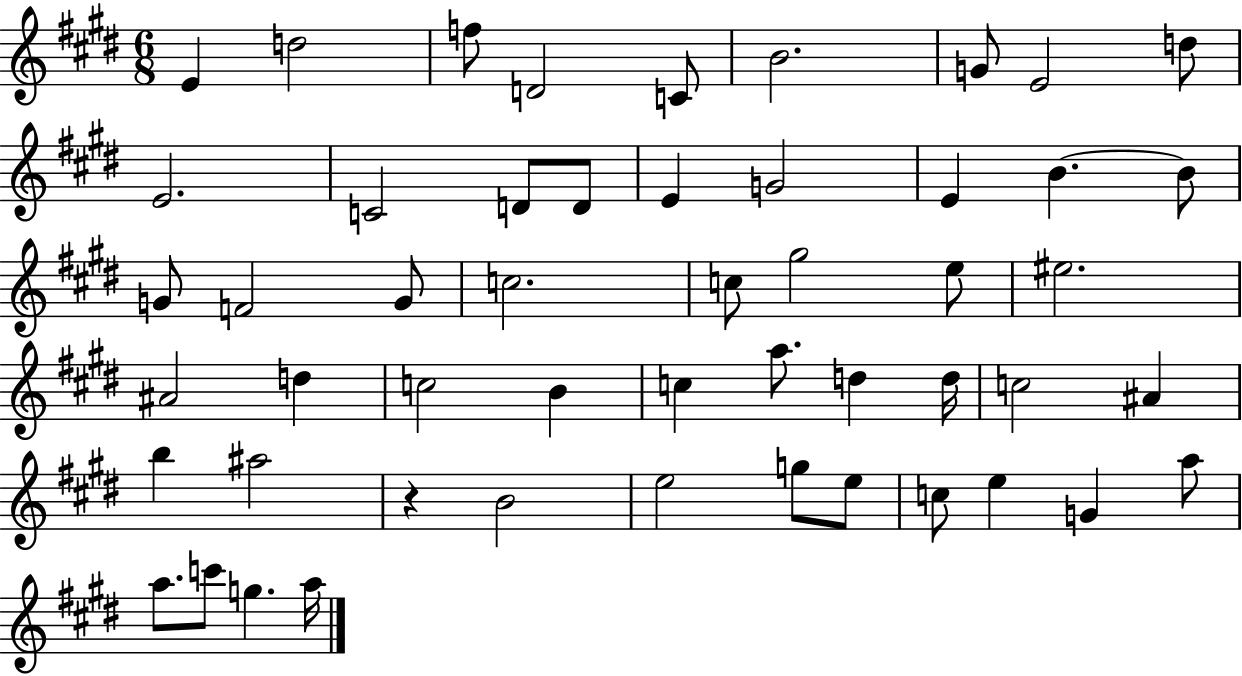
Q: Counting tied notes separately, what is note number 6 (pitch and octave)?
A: B4